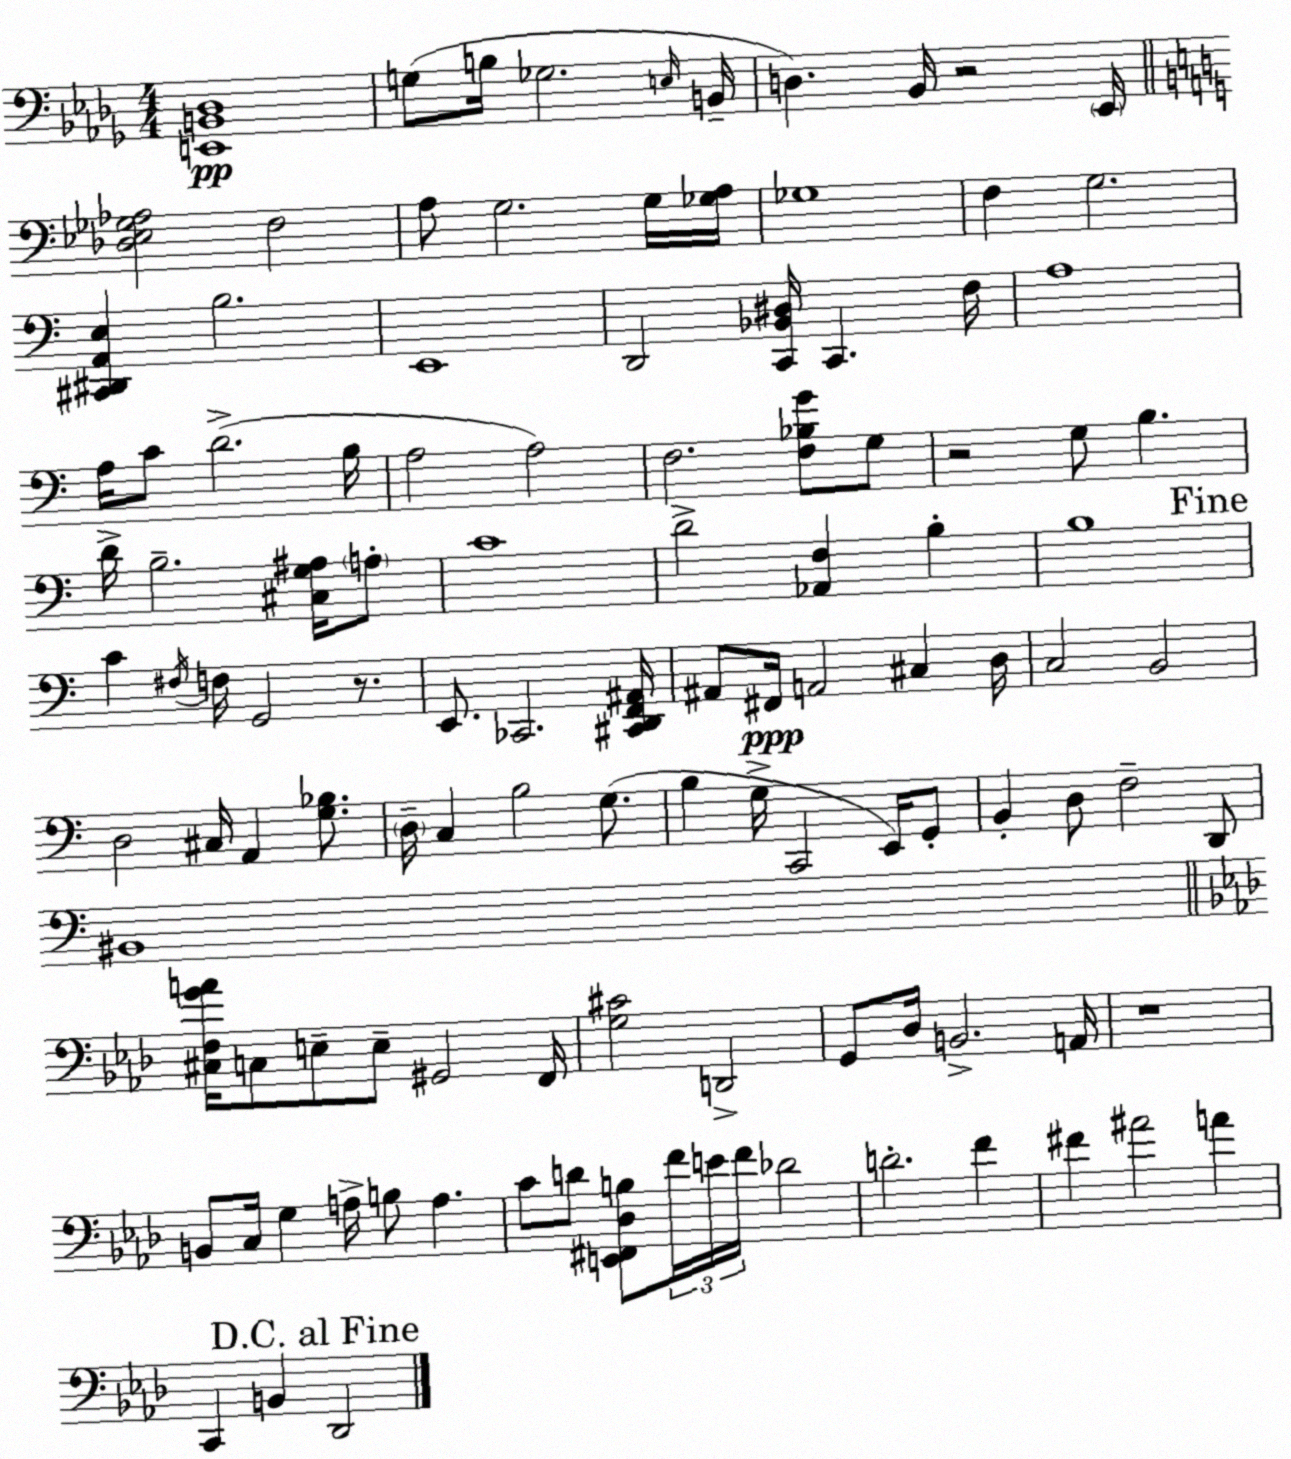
X:1
T:
M:4/4
L:1/8
K:Bbm clef=bass
!pp![=E,,=B,,D,]8 | (=G, =B,/2 _G,6 {=E,/2} !tenuto!=B,,/2 | =D,3) B,,/2 z4 E,,/2 ||
K:C clef=bass
[_D,_E,_G,_A,]4 F,4 | A, G,6 G,/2 [_G,A,]/2 | _G,8 | F,2 G,6 |
[^C,,^D,,A,,E,]2 B,6 | E,,8 | D,,4 [C,,_B,,^D,]/2 C,,3 F,/2 | A,8 |
A,/2 C (!accent!D6 B,/2 | A,4 A,4) | F,6 [F,_B,G] G, | z4 G, B,3 |
!accent!D/2 !tenuto!B,6 [^C,G,^A,]/2 .=A, | C8 | !accent!D4 [_A,,F,]2 .B,2 | B,8 "^Fine"|
C2 {/^F,/2} =F,/2 G,,4 z3/2 | E,,3/2 _C,,6 [^C,,D,,F,,^A,,]/2 | ^A,, !ppp!^F,,/2 =A,,4 ^C,2 D,/2 | C,4 B,,4 |
D,4 ^C,/2 A,,2 [G,_B,]3/2 | !tenuto!D,/2 C,2 B,4 (G,3/2 | B,2 !accent!G,/2 C,,4 E,,/2) .G,, | .B,,2 D, !tenuto!F,4 D,, |
^B,,8 ||
K:Ab clef=bass
[^C,F,G=A]/2 =C, !tenuto!=E, !tenuto!=E, ^G,,4 F,,/2 | [G,^C]4 !accent!=D,,4 | G,, D,/2 !accent!=B,,6 =A,,/2 | z8 |
=B,, C,/2 G,2 !accent!=A,/2 =B, =A,3 | C =D [=E,,^F,,_D,=B,] (3=F/2 =E/2 =F/2 _D4 | .=D6 F2 | ^F2 ^A4 =A2 |
C,,2 =B,,2 D,,4 "^D.C. al Fine"|]